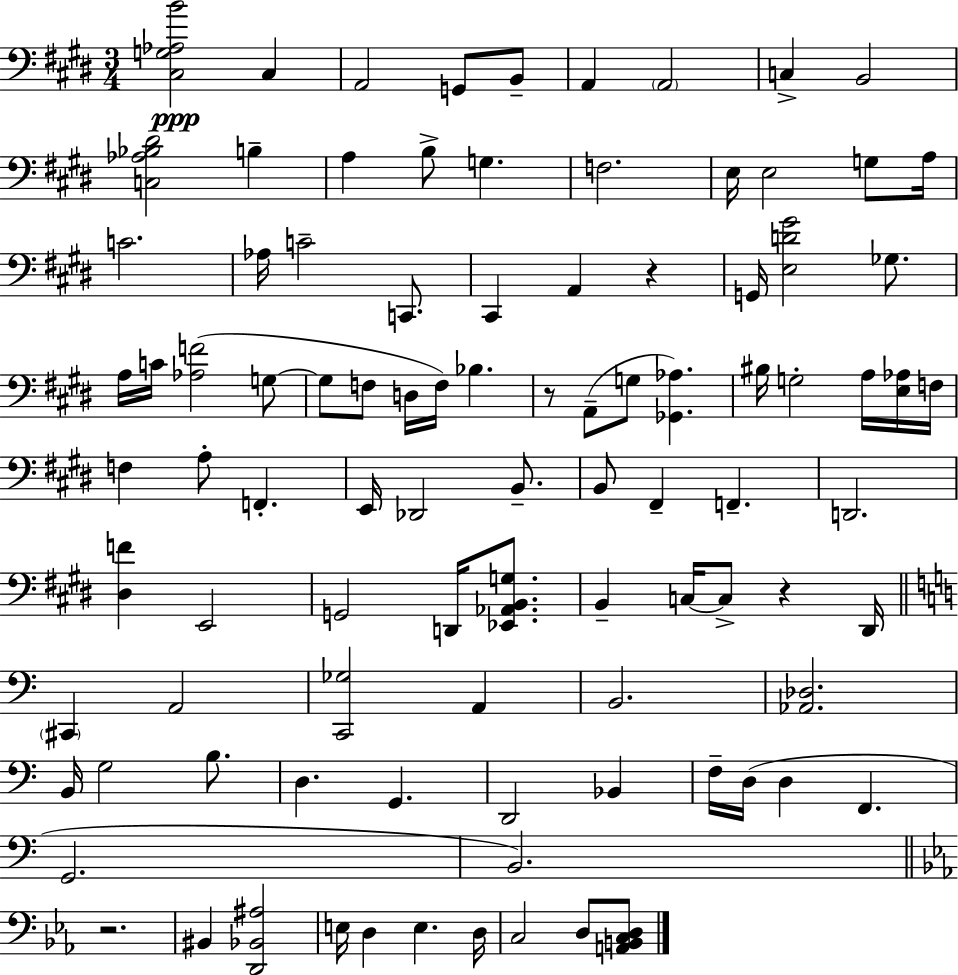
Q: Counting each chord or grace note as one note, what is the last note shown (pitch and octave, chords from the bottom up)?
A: [A2,B2,C3,D3]